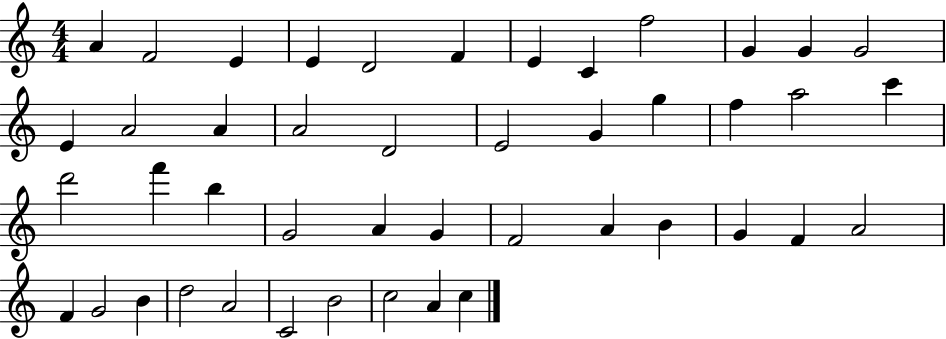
A4/q F4/h E4/q E4/q D4/h F4/q E4/q C4/q F5/h G4/q G4/q G4/h E4/q A4/h A4/q A4/h D4/h E4/h G4/q G5/q F5/q A5/h C6/q D6/h F6/q B5/q G4/h A4/q G4/q F4/h A4/q B4/q G4/q F4/q A4/h F4/q G4/h B4/q D5/h A4/h C4/h B4/h C5/h A4/q C5/q